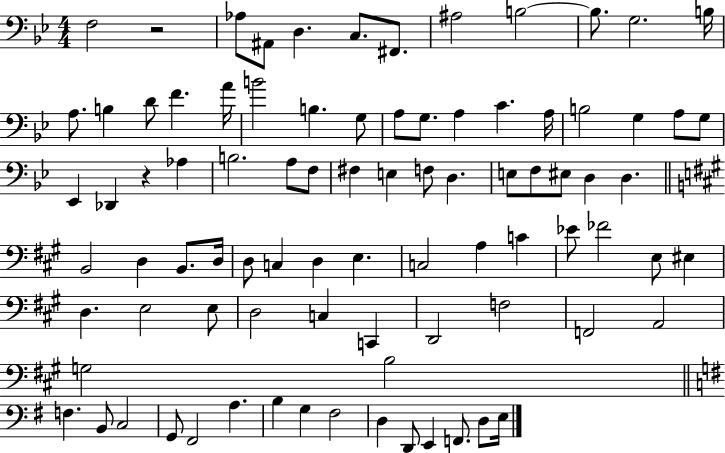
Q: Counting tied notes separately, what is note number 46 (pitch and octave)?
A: B2